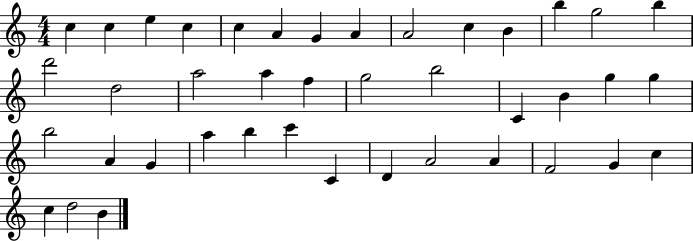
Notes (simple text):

C5/q C5/q E5/q C5/q C5/q A4/q G4/q A4/q A4/h C5/q B4/q B5/q G5/h B5/q D6/h D5/h A5/h A5/q F5/q G5/h B5/h C4/q B4/q G5/q G5/q B5/h A4/q G4/q A5/q B5/q C6/q C4/q D4/q A4/h A4/q F4/h G4/q C5/q C5/q D5/h B4/q